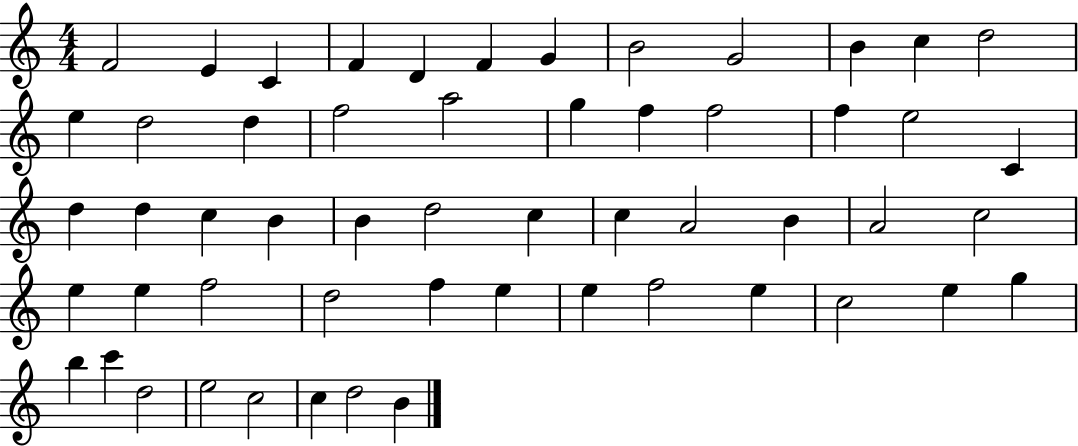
X:1
T:
M:4/4
L:1/8
K:C
F4 E2 C2 | F2 D2 F2 G2 | B4 G4 | B2 c2 d4 |
e2 d4 d2 | f4 a4 | g2 f2 f4 | f2 e4 C2 |
d2 d2 c2 B2 | B2 d4 c2 | c2 A4 B2 | A4 c4 |
e2 e2 f4 | d4 f2 e2 | e2 f4 e2 | c4 e2 g2 |
b2 c'2 d4 | e4 c4 | c2 d4 B2 |]